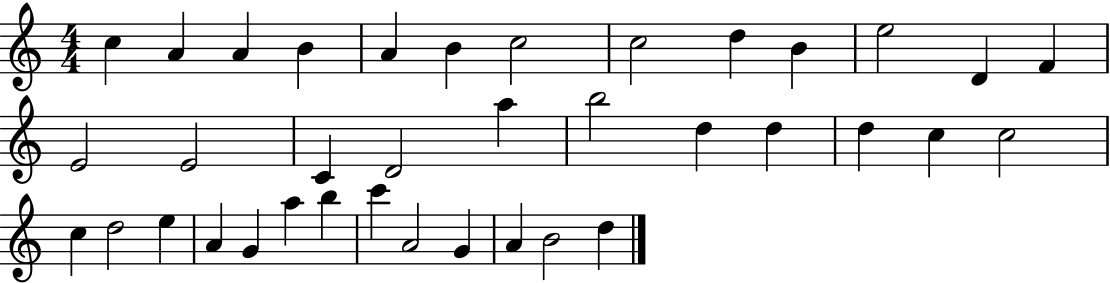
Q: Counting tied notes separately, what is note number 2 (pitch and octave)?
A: A4